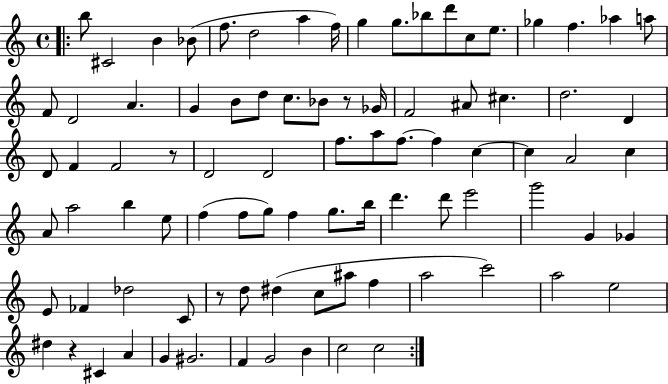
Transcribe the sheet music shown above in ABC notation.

X:1
T:
M:C
L:1/8
K:C
|: b ^C4 B2 (_B | f3/2 d4 a2 f/2) | g2 g3/2 _b d' c e3/2 | _g2 f3 _a2 =a |
F D4 A3 | G2 B d c3/2 _B z _G/2 | F4 ^A ^c3 | d6 D2 |
D F2 F4 z | D4 D4 | f3/2 a f3/2- f2 c2- | c2 A4 c2 |
A a4 b2 e | (f2 f g) f2 g3/2 b/2 | d'3 d' e'4 | g'4 G2 _G2 |
E _F2 _d4 C | z d (^d2 c ^a f2 | a4 c'4) | a4 e4 |
^d2 z2 ^C2 A2 | G2 ^G6 | F2 G4 B2 | c4 c4 :|